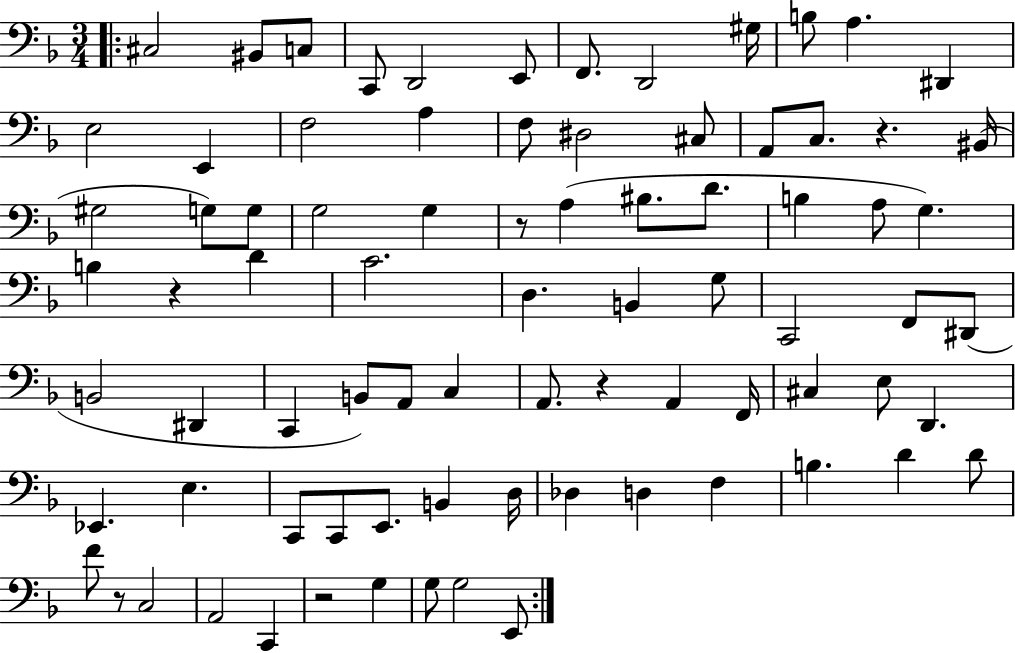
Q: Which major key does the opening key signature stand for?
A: F major